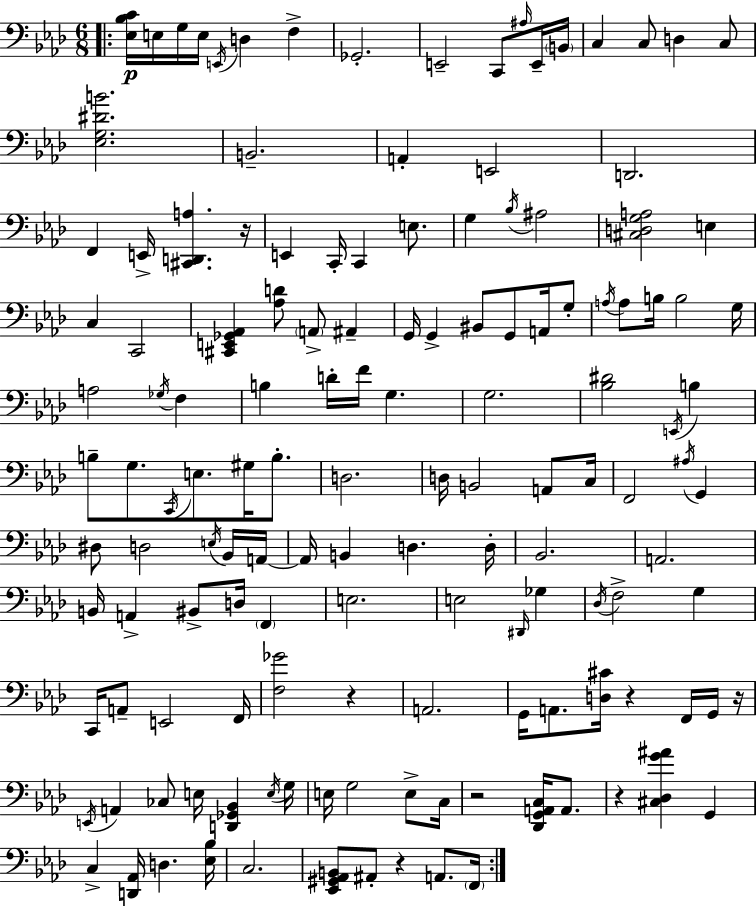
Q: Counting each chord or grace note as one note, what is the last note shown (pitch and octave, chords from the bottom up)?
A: F2